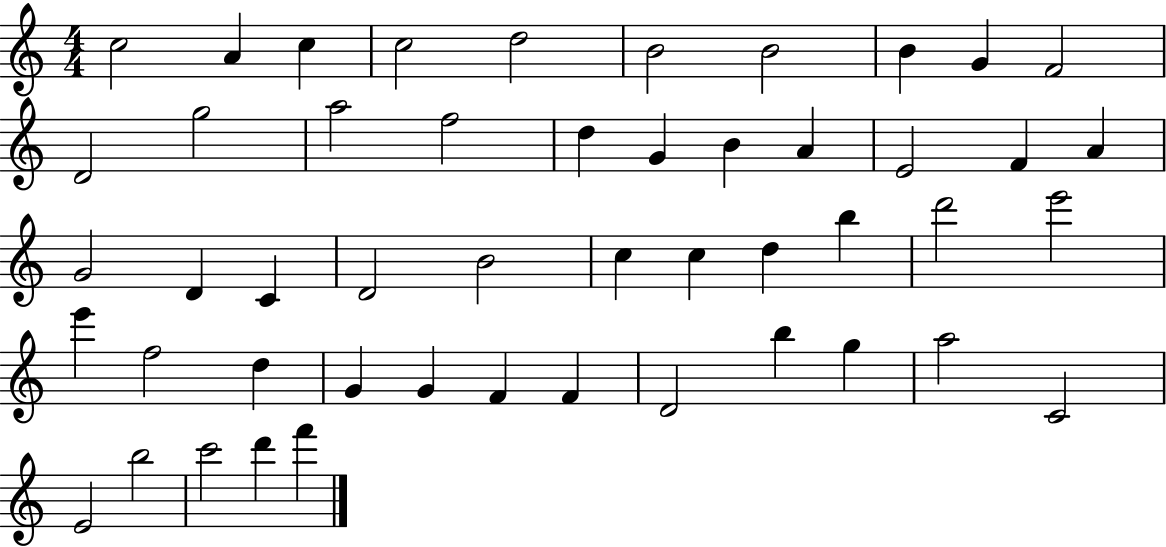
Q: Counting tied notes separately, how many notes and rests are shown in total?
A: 49